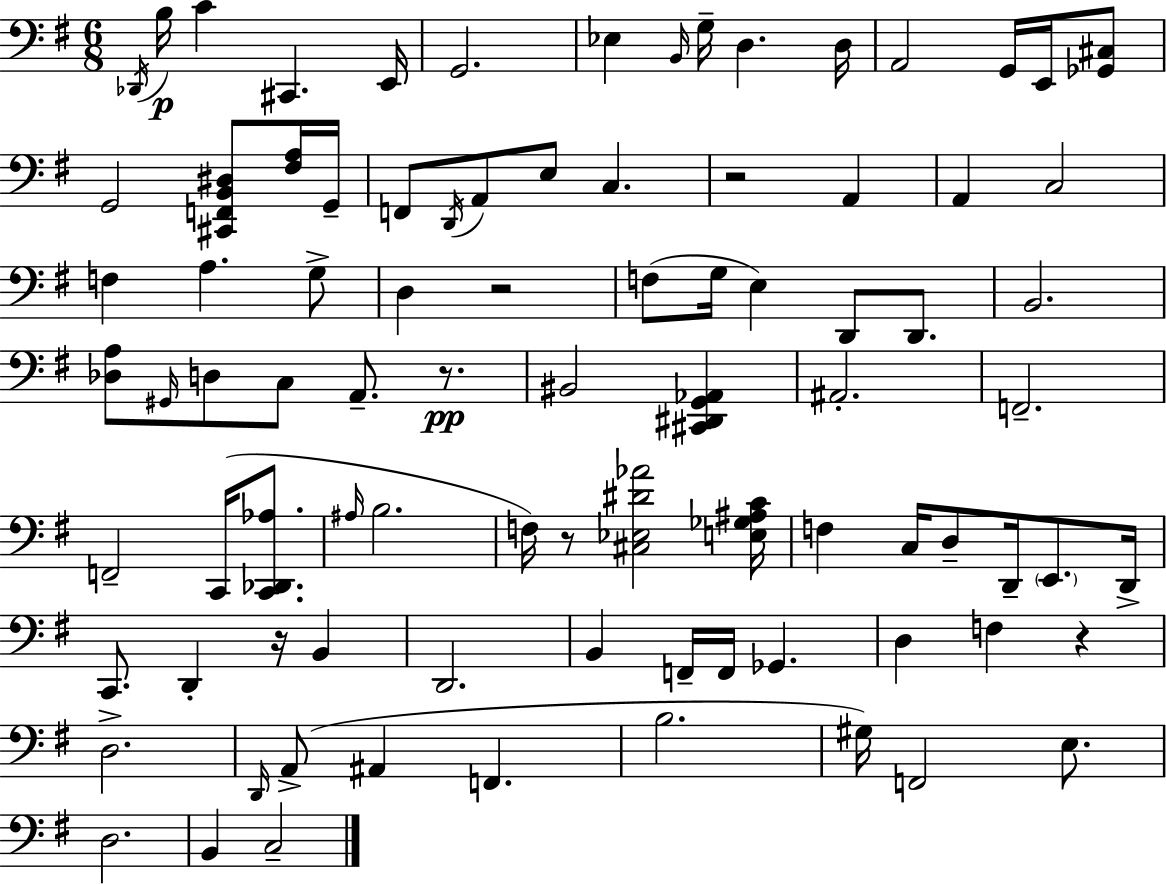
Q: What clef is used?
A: bass